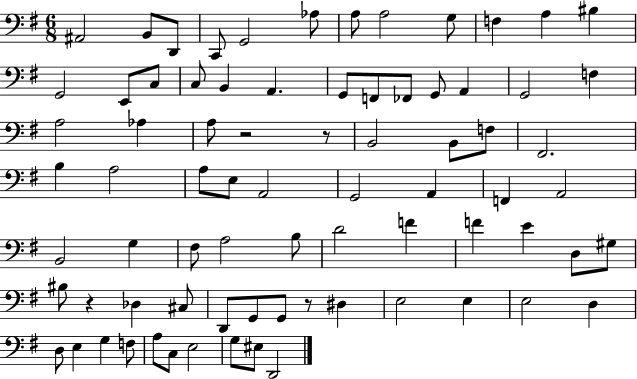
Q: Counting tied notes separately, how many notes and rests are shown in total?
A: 77